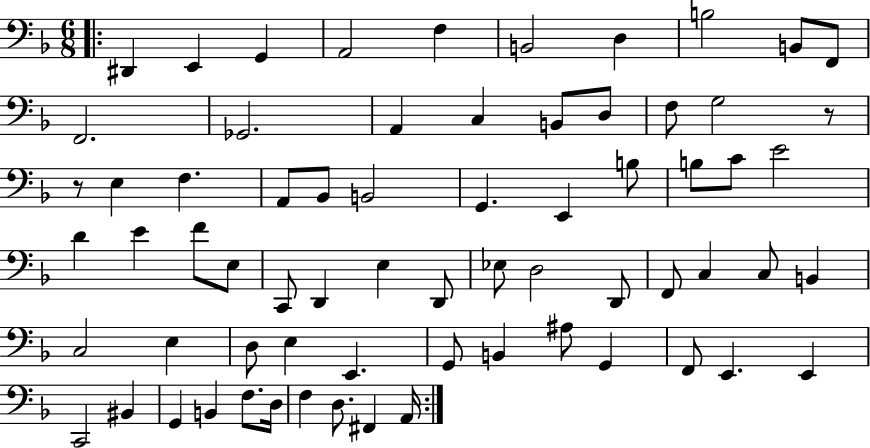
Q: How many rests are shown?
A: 2